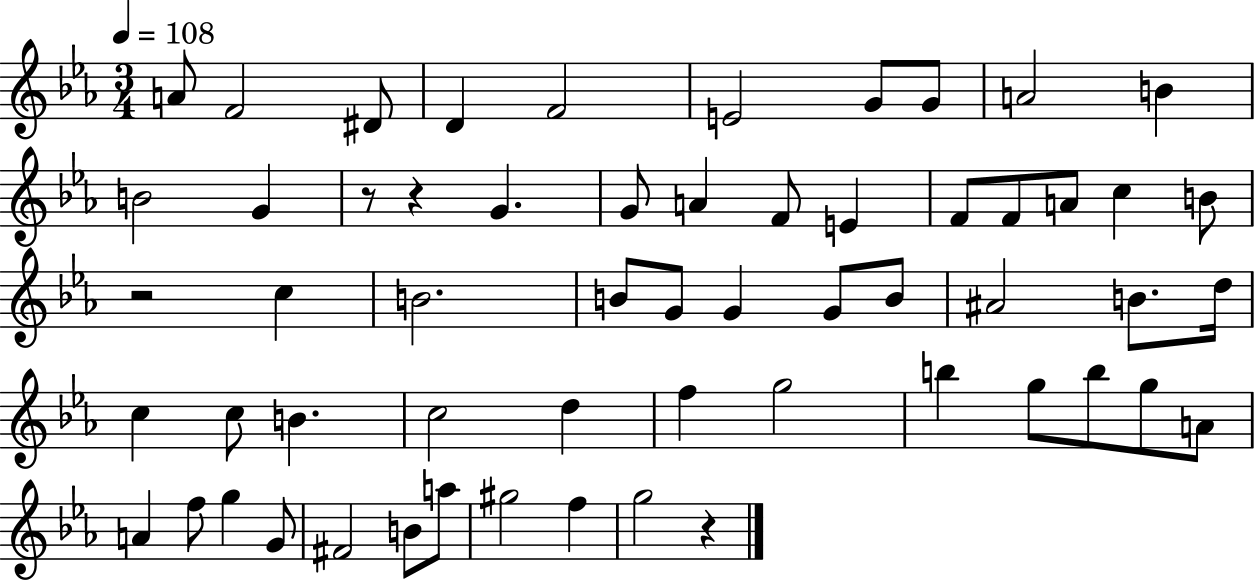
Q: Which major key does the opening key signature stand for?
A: Eb major